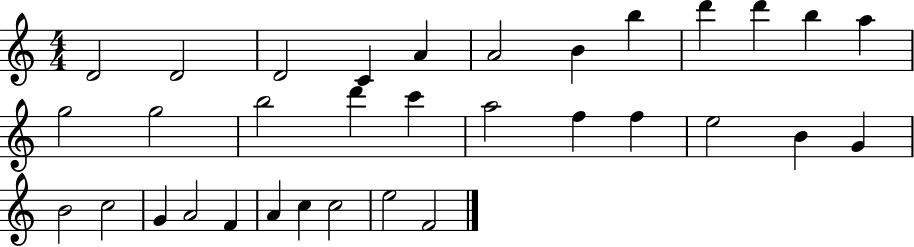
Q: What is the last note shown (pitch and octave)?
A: F4